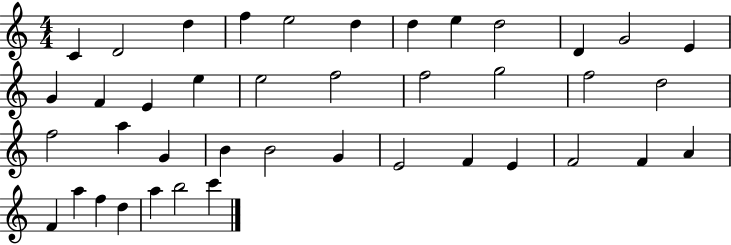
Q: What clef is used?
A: treble